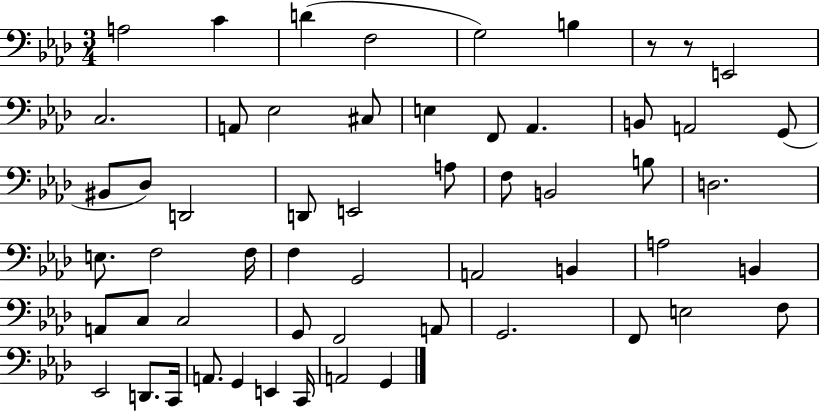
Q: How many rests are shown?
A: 2